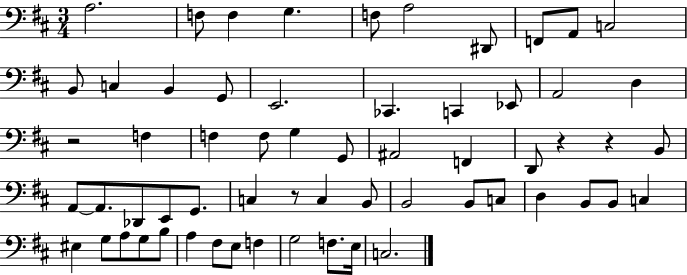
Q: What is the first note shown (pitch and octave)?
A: A3